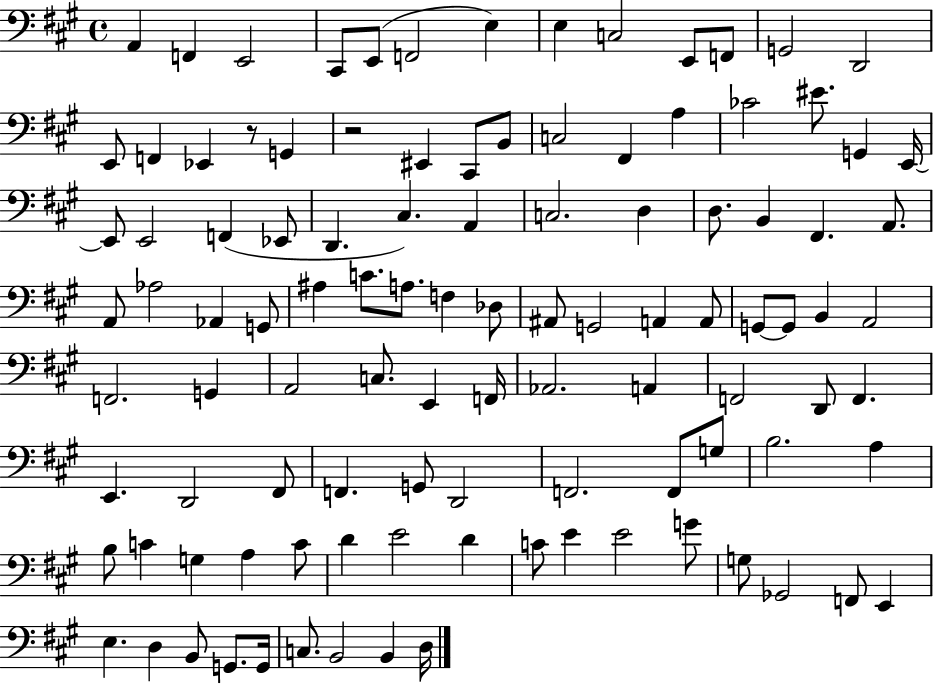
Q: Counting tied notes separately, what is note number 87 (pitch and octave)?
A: D4